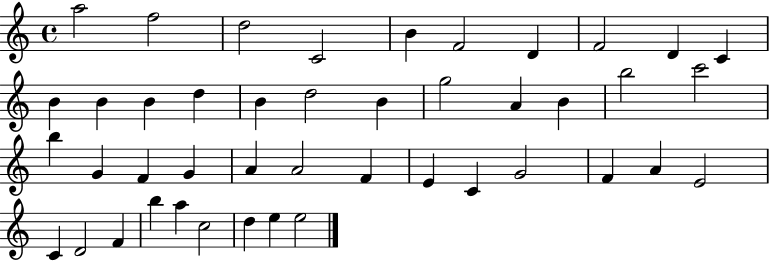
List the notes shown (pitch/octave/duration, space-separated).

A5/h F5/h D5/h C4/h B4/q F4/h D4/q F4/h D4/q C4/q B4/q B4/q B4/q D5/q B4/q D5/h B4/q G5/h A4/q B4/q B5/h C6/h B5/q G4/q F4/q G4/q A4/q A4/h F4/q E4/q C4/q G4/h F4/q A4/q E4/h C4/q D4/h F4/q B5/q A5/q C5/h D5/q E5/q E5/h